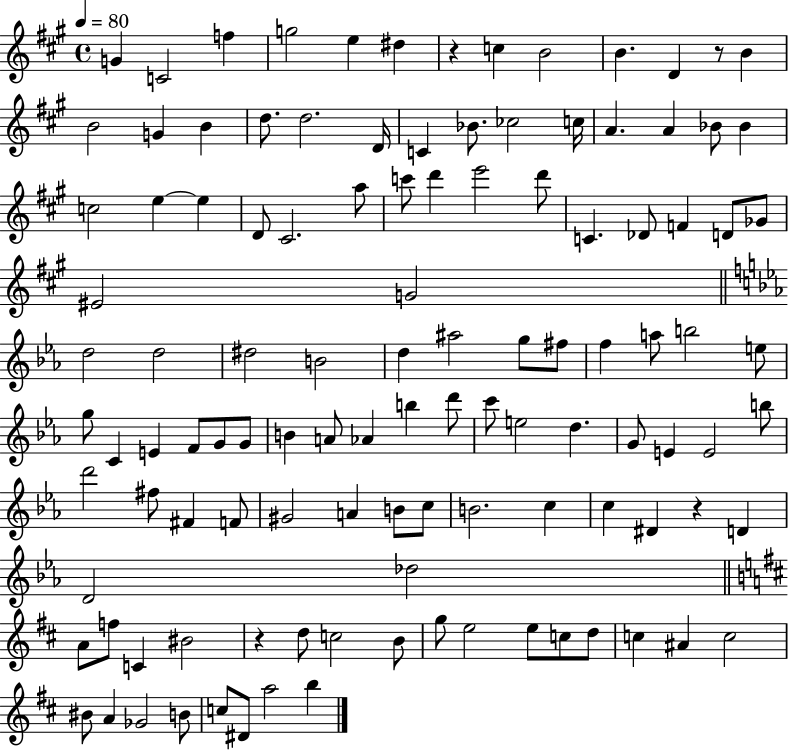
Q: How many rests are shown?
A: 4